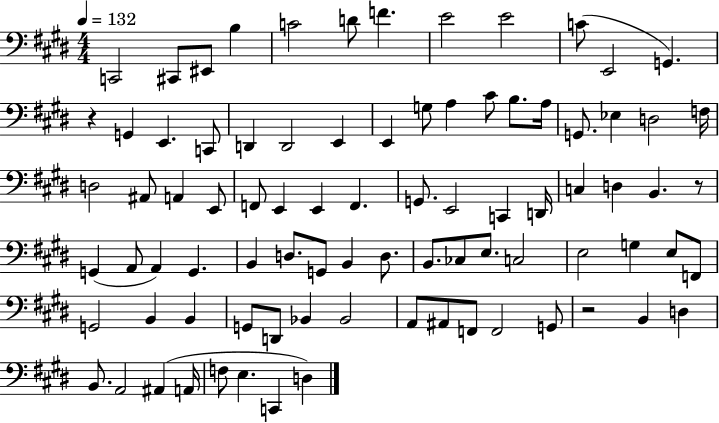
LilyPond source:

{
  \clef bass
  \numericTimeSignature
  \time 4/4
  \key e \major
  \tempo 4 = 132
  c,2 cis,8 eis,8 b4 | c'2 d'8 f'4. | e'2 e'2 | c'8( e,2 g,4.) | \break r4 g,4 e,4. c,8 | d,4 d,2 e,4 | e,4 g8 a4 cis'8 b8. a16 | g,8. ees4 d2 f16 | \break d2 ais,8 a,4 e,8 | f,8 e,4 e,4 f,4. | g,8. e,2 c,4 d,16 | c4 d4 b,4. r8 | \break g,4( a,8 a,4) g,4. | b,4 d8. g,8 b,4 d8. | b,8. ces8 e8. c2 | e2 g4 e8 f,8 | \break g,2 b,4 b,4 | g,8 d,8 bes,4 bes,2 | a,8 ais,8 f,8 f,2 g,8 | r2 b,4 d4 | \break b,8. a,2 ais,4( a,16 | f8 e4. c,4 d4) | \bar "|."
}